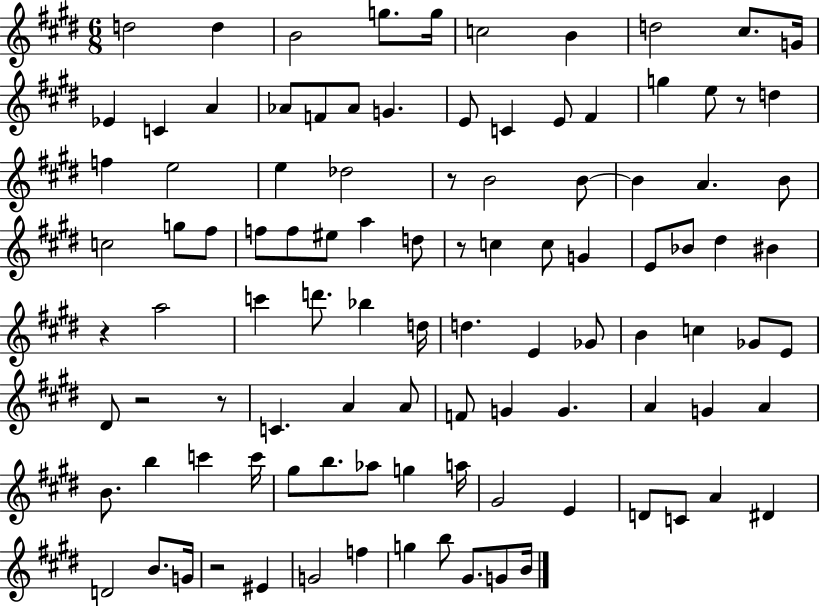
D5/h D5/q B4/h G5/e. G5/s C5/h B4/q D5/h C#5/e. G4/s Eb4/q C4/q A4/q Ab4/e F4/e Ab4/e G4/q. E4/e C4/q E4/e F#4/q G5/q E5/e R/e D5/q F5/q E5/h E5/q Db5/h R/e B4/h B4/e B4/q A4/q. B4/e C5/h G5/e F#5/e F5/e F5/e E#5/e A5/q D5/e R/e C5/q C5/e G4/q E4/e Bb4/e D#5/q B#4/q R/q A5/h C6/q D6/e. Bb5/q D5/s D5/q. E4/q Gb4/e B4/q C5/q Gb4/e E4/e D#4/e R/h R/e C4/q. A4/q A4/e F4/e G4/q G4/q. A4/q G4/q A4/q B4/e. B5/q C6/q C6/s G#5/e B5/e. Ab5/e G5/q A5/s G#4/h E4/q D4/e C4/e A4/q D#4/q D4/h B4/e. G4/s R/h E#4/q G4/h F5/q G5/q B5/e G#4/e. G4/e B4/s